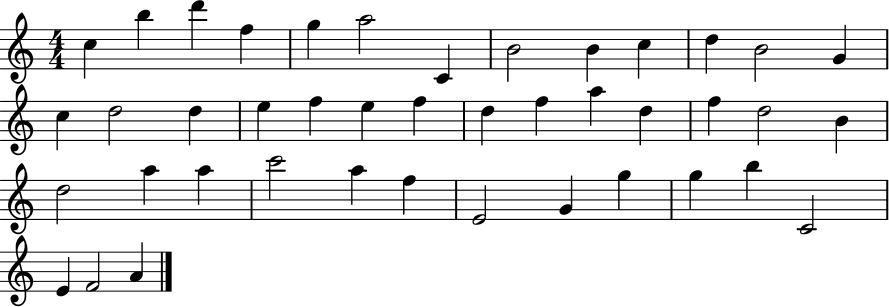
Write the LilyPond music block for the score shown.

{
  \clef treble
  \numericTimeSignature
  \time 4/4
  \key c \major
  c''4 b''4 d'''4 f''4 | g''4 a''2 c'4 | b'2 b'4 c''4 | d''4 b'2 g'4 | \break c''4 d''2 d''4 | e''4 f''4 e''4 f''4 | d''4 f''4 a''4 d''4 | f''4 d''2 b'4 | \break d''2 a''4 a''4 | c'''2 a''4 f''4 | e'2 g'4 g''4 | g''4 b''4 c'2 | \break e'4 f'2 a'4 | \bar "|."
}